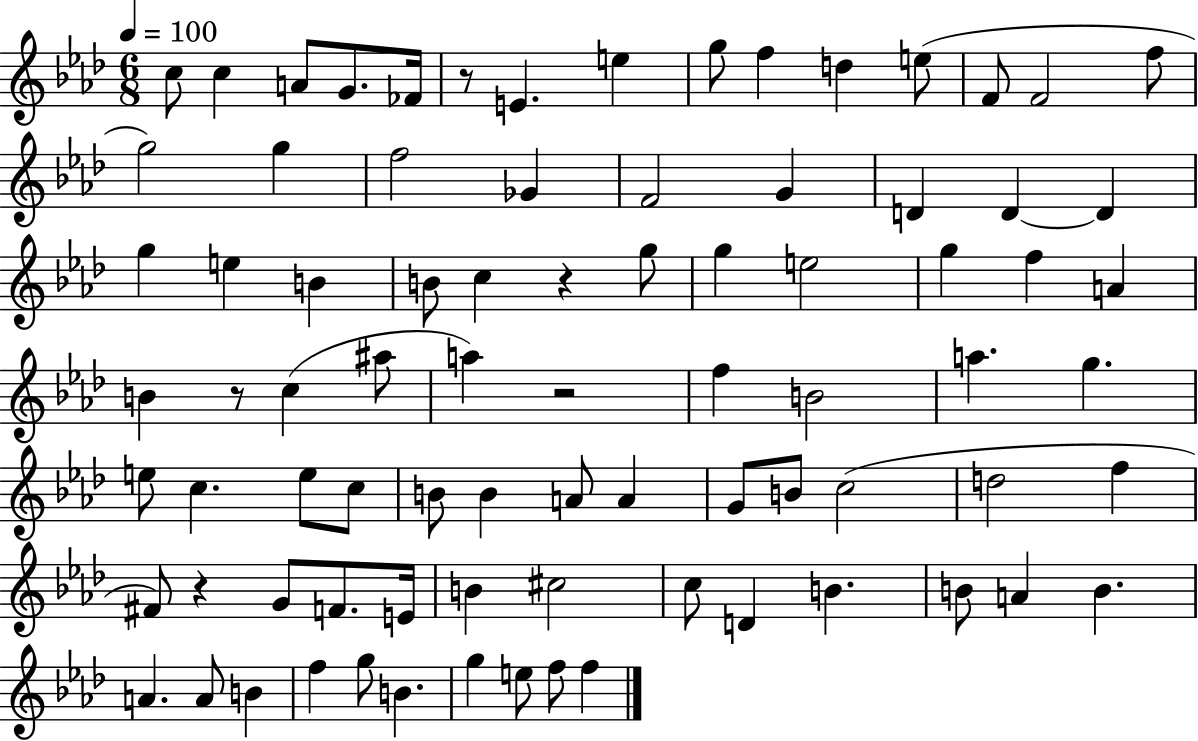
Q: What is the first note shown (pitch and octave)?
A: C5